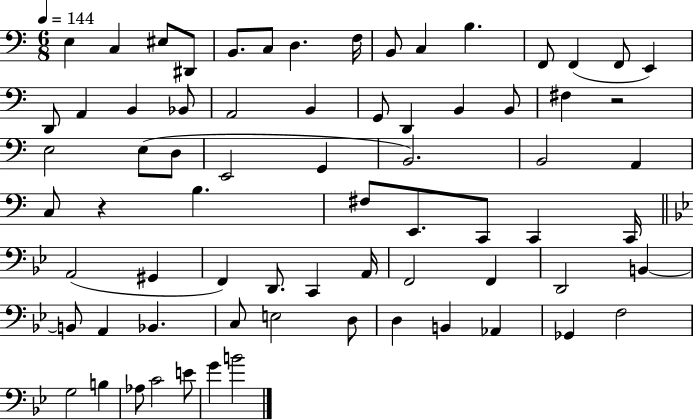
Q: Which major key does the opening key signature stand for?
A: C major